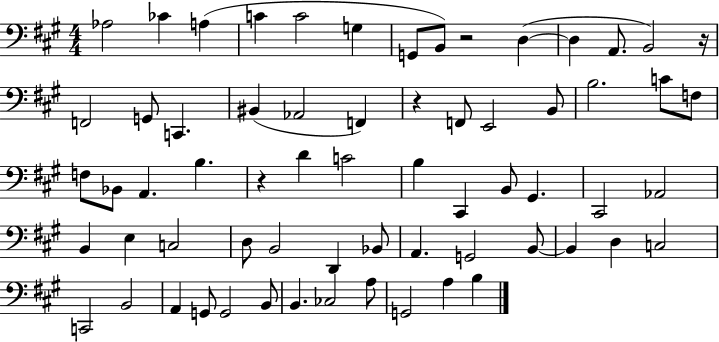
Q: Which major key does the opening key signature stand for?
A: A major